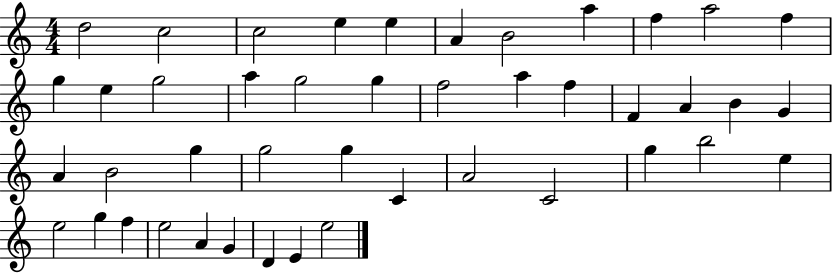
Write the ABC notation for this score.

X:1
T:
M:4/4
L:1/8
K:C
d4 c4 | c4 e2 e2 | A2 B4 a2 | f2 a4 f2 |
g2 e2 g4 | a2 g4 g2 | f4 a2 f2 | F2 A2 B2 G2 |
A2 B4 g2 | g4 g2 C2 | A4 C4 | g2 b4 e2 |
e4 g2 f2 | e4 A2 G2 | D2 E2 e4 |]